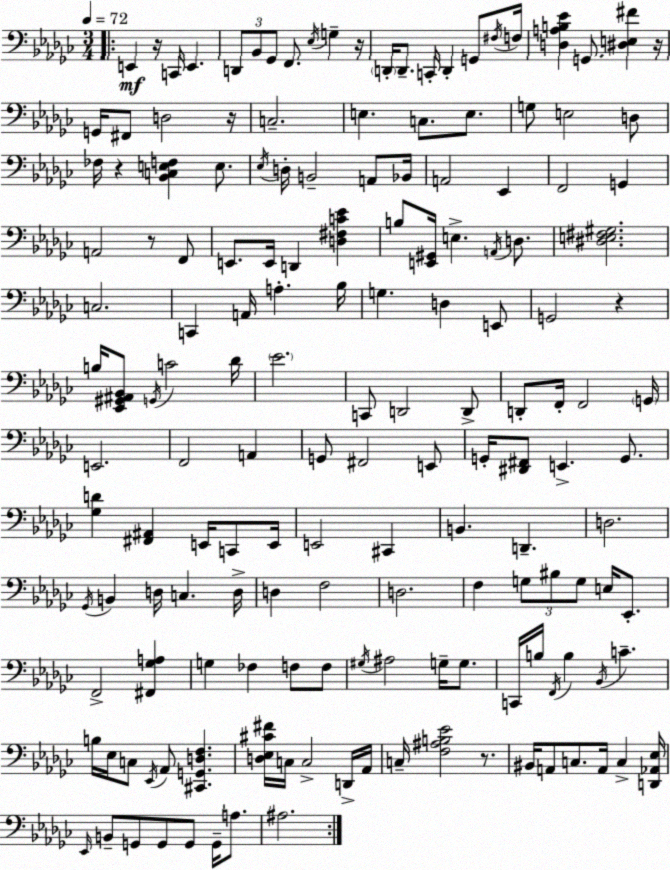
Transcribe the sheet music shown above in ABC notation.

X:1
T:
M:3/4
L:1/8
Q:1/4=72
K:Ebm clef=bass
|: !mf!=E,,2 z/2 =C,,/2 =E,,3 | (3=D,, B,, G,, F,,3/2 {/E,/2} !tenuto!=G,2 z/2 | .=D,,/2 !tenuto!=D,,3/2 .=C,,/2 .=D,,2 =G,, {/^F,/2} =F,/2 | [=D,=A,=B,E]2 =G,,3/2 [^D,=E,^F]2 z/2 |
=G,,/2 ^F,, =D,4 z/2 | !tenuto!=C,6 | =E,3 =C,3/2 =E,3/2 | =G, =E,4 =D, |
_F,/2 z2 [B,,=C,=E,=F,]2 =E,3/2 | {/E,/2} .=D,/2 !tenuto!=B,,4 =A,, _B,,/2 | =A,,4 E,,2 | F,,4 =G,,2 |
=A,,4 z F,, | =E,,3/2 =E,,/2 =D,,2 [=D,^F,=C_E]2 | =B, [=E,,^G,,]/2 !accent!=E,3 {/=A,,/2} =D,3/2 | [^D,=E,^F,^G,]6 |
=C,6 | =C,,2 =A,,/2 .=A,3 B,/2 | =G,3 =D,2 =E,, | =G,,4 z2 |
=B,/2 [E,,^G,,^A,,_B,,] {/=G,,/2} =C4 D/2 | E6 | =C,, =D,,4 !accent!=D,, | .=D,, .F,,/2 F,,4 =G,,/2 |
=E,,6 | F,,4 =A,,2 | =G,, ^F,,4 =E,, | .=G,,/2 [^D,,^F,,] !accent!=E,,3 =G,,3/2 |
[G,=D]2 [^F,,^A,,]2 =E,,/2 =C,, =E,,/2 | =E,,4 ^C,,2 | =B,,3 !tenuto!=D,,3 | =D,6 |
{/G,,/2} =B,,2 =D,/2 =C,3 !accent!=D,/2 | =D,2 F,4 | =D,6 | F,2 (3=G, ^B, =G, =E,/2 ._E,,3/2 |
!accent!F,,4 [^F,,G,=A,]2 | =G,2 _F,2 =F, =F, | {/^G,/2} ^A,4 !tenuto!=G,/2 =G,3/2 | =C,,/2 =B,/2 {/F,,/2} =B,2 {/_B,,/2} !tenuto!=C3 |
=B,/2 E,/2 =C, {/E,,/2} A,, [^C,,=G,,=D,F,]3 | [=D,E,^C^F]/2 =C,/2 !accent!=C,4 !accent!=D,,/2 A,,/2 | !tenuto!=C,/2 [F,^A,=B,E]4 z3/2 | ^B,,/2 =A,, =C,3/2 =A,,/2 !accent!=C,2 [=D,,_A,,E,]/2 |
{E,,/2} !tenuto!=B,, =G,, =G,, =G,, !tenuto!=G,,/2 =A,3/2 | ^A,6 :|